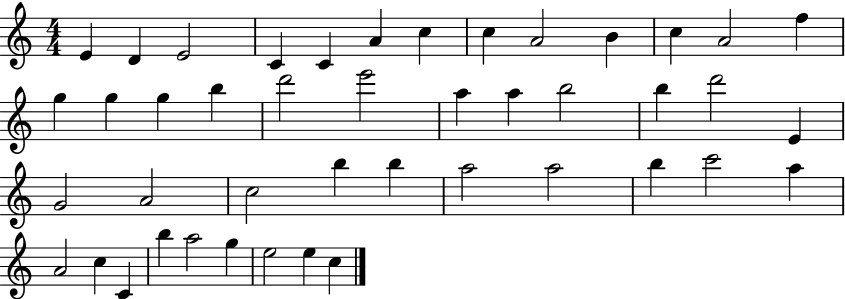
{
  \clef treble
  \numericTimeSignature
  \time 4/4
  \key c \major
  e'4 d'4 e'2 | c'4 c'4 a'4 c''4 | c''4 a'2 b'4 | c''4 a'2 f''4 | \break g''4 g''4 g''4 b''4 | d'''2 e'''2 | a''4 a''4 b''2 | b''4 d'''2 e'4 | \break g'2 a'2 | c''2 b''4 b''4 | a''2 a''2 | b''4 c'''2 a''4 | \break a'2 c''4 c'4 | b''4 a''2 g''4 | e''2 e''4 c''4 | \bar "|."
}